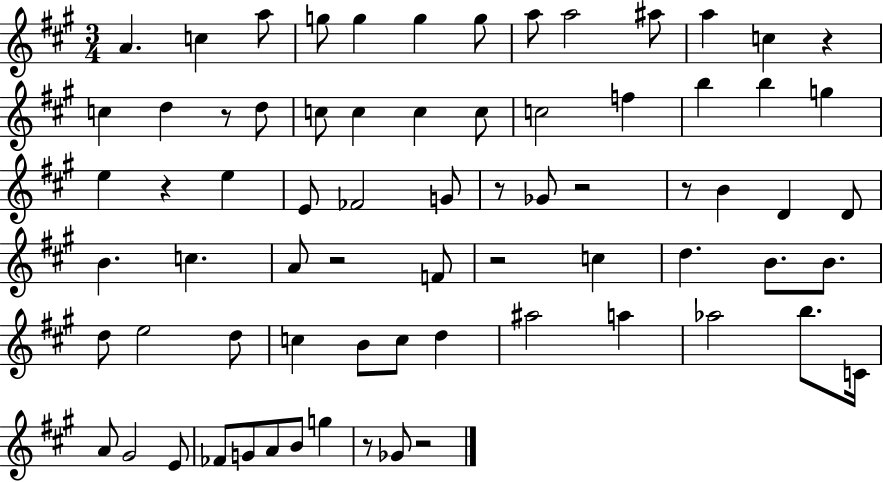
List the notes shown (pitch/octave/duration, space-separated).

A4/q. C5/q A5/e G5/e G5/q G5/q G5/e A5/e A5/h A#5/e A5/q C5/q R/q C5/q D5/q R/e D5/e C5/e C5/q C5/q C5/e C5/h F5/q B5/q B5/q G5/q E5/q R/q E5/q E4/e Fb4/h G4/e R/e Gb4/e R/h R/e B4/q D4/q D4/e B4/q. C5/q. A4/e R/h F4/e R/h C5/q D5/q. B4/e. B4/e. D5/e E5/h D5/e C5/q B4/e C5/e D5/q A#5/h A5/q Ab5/h B5/e. C4/s A4/e G#4/h E4/e Fb4/e G4/e A4/e B4/e G5/q R/e Gb4/e R/h